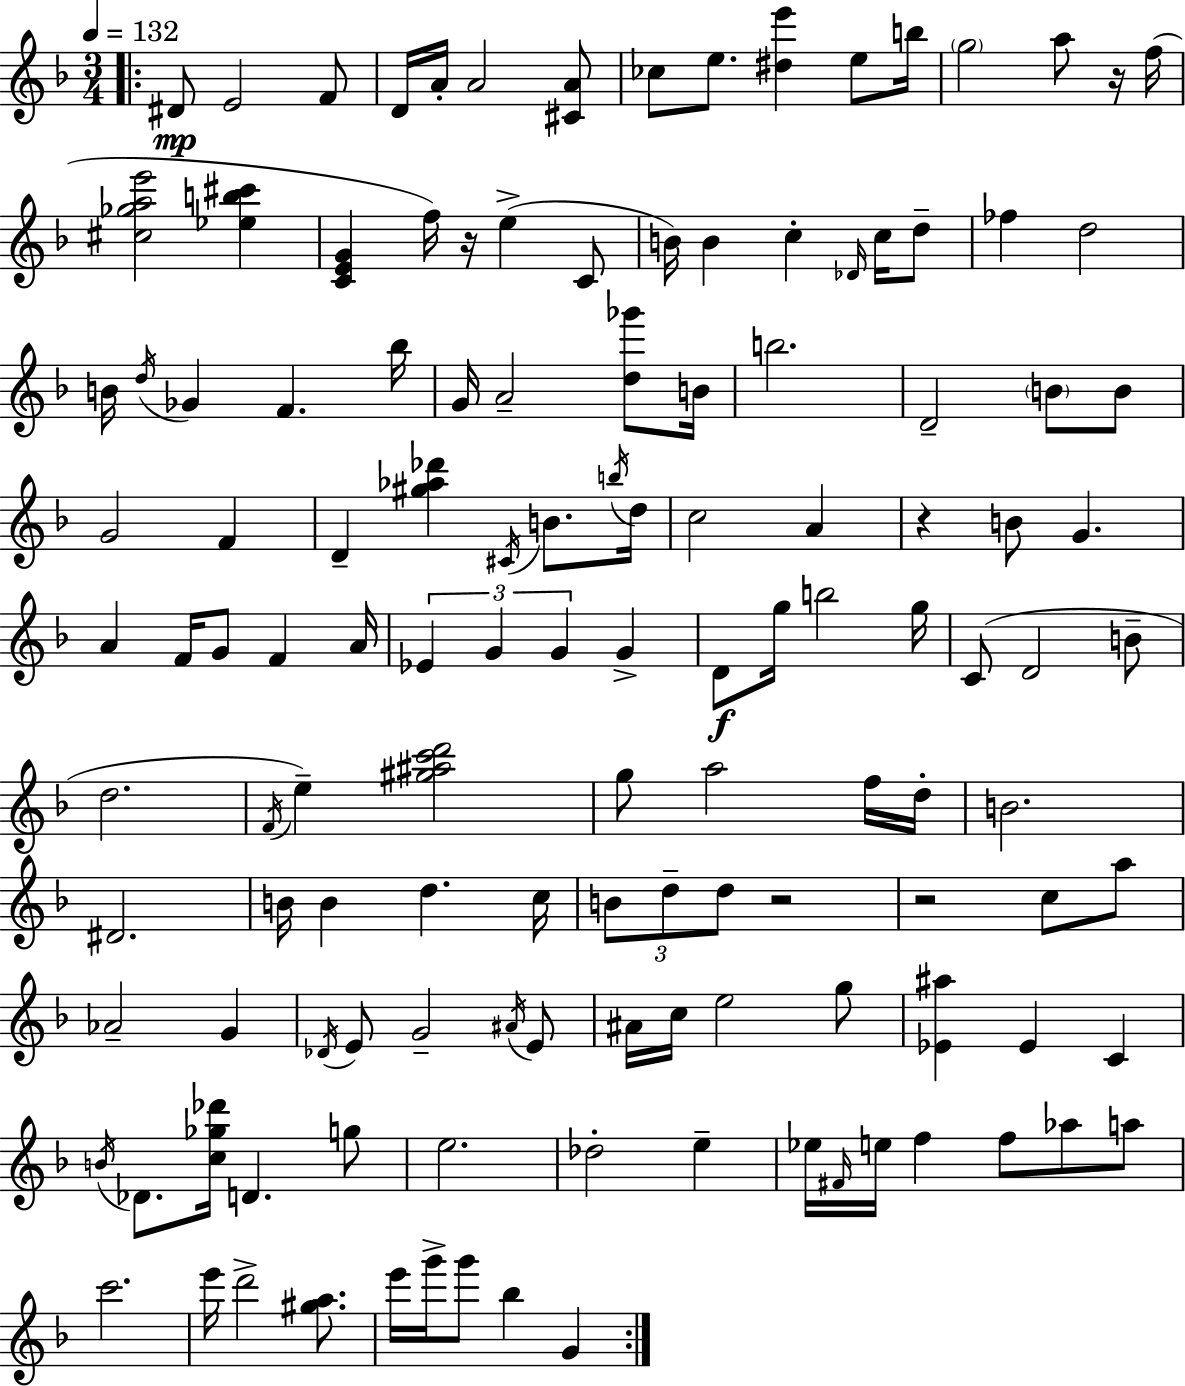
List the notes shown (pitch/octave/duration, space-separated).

D#4/e E4/h F4/e D4/s A4/s A4/h [C#4,A4]/e Cb5/e E5/e. [D#5,E6]/q E5/e B5/s G5/h A5/e R/s F5/s [C#5,Gb5,A5,E6]/h [Eb5,B5,C#6]/q [C4,E4,G4]/q F5/s R/s E5/q C4/e B4/s B4/q C5/q {Db4/s} C5/s D5/e Fb5/q D5/h B4/s {D5/s} Gb4/q F4/q. Bb5/s G4/s A4/h [D5,Gb6]/e B4/s B5/h. D4/h B4/e B4/e G4/h F4/q D4/q [G#5,Ab5,Db6]/q {C#4/s} B4/e. {B5/s} D5/s C5/h A4/q R/q B4/e G4/q. A4/q F4/s G4/e F4/q A4/s 3(Eb4/q G4/q G4/q) G4/q D4/e G5/s B5/h G5/s C4/e D4/h B4/e D5/h. {F4/s} E5/q [G#5,A#5,C6,D6]/h G5/e A5/h F5/s D5/s B4/h. D#4/h. B4/s B4/q D5/q. C5/s 3(B4/e D5/e D5/e) R/h R/h C5/e A5/e Ab4/h G4/q {Db4/s} E4/e G4/h {A#4/s} E4/e A#4/s C5/s E5/h G5/e [Eb4,A#5]/q Eb4/q C4/q {B4/s} Db4/e. [C5,Gb5,Db6]/s D4/q. G5/e E5/h. Db5/h E5/q Eb5/s {F#4/s} E5/s F5/q F5/e Ab5/e A5/e C6/h. E6/s D6/h [G#5,A5]/e. E6/s G6/s G6/e Bb5/q G4/q